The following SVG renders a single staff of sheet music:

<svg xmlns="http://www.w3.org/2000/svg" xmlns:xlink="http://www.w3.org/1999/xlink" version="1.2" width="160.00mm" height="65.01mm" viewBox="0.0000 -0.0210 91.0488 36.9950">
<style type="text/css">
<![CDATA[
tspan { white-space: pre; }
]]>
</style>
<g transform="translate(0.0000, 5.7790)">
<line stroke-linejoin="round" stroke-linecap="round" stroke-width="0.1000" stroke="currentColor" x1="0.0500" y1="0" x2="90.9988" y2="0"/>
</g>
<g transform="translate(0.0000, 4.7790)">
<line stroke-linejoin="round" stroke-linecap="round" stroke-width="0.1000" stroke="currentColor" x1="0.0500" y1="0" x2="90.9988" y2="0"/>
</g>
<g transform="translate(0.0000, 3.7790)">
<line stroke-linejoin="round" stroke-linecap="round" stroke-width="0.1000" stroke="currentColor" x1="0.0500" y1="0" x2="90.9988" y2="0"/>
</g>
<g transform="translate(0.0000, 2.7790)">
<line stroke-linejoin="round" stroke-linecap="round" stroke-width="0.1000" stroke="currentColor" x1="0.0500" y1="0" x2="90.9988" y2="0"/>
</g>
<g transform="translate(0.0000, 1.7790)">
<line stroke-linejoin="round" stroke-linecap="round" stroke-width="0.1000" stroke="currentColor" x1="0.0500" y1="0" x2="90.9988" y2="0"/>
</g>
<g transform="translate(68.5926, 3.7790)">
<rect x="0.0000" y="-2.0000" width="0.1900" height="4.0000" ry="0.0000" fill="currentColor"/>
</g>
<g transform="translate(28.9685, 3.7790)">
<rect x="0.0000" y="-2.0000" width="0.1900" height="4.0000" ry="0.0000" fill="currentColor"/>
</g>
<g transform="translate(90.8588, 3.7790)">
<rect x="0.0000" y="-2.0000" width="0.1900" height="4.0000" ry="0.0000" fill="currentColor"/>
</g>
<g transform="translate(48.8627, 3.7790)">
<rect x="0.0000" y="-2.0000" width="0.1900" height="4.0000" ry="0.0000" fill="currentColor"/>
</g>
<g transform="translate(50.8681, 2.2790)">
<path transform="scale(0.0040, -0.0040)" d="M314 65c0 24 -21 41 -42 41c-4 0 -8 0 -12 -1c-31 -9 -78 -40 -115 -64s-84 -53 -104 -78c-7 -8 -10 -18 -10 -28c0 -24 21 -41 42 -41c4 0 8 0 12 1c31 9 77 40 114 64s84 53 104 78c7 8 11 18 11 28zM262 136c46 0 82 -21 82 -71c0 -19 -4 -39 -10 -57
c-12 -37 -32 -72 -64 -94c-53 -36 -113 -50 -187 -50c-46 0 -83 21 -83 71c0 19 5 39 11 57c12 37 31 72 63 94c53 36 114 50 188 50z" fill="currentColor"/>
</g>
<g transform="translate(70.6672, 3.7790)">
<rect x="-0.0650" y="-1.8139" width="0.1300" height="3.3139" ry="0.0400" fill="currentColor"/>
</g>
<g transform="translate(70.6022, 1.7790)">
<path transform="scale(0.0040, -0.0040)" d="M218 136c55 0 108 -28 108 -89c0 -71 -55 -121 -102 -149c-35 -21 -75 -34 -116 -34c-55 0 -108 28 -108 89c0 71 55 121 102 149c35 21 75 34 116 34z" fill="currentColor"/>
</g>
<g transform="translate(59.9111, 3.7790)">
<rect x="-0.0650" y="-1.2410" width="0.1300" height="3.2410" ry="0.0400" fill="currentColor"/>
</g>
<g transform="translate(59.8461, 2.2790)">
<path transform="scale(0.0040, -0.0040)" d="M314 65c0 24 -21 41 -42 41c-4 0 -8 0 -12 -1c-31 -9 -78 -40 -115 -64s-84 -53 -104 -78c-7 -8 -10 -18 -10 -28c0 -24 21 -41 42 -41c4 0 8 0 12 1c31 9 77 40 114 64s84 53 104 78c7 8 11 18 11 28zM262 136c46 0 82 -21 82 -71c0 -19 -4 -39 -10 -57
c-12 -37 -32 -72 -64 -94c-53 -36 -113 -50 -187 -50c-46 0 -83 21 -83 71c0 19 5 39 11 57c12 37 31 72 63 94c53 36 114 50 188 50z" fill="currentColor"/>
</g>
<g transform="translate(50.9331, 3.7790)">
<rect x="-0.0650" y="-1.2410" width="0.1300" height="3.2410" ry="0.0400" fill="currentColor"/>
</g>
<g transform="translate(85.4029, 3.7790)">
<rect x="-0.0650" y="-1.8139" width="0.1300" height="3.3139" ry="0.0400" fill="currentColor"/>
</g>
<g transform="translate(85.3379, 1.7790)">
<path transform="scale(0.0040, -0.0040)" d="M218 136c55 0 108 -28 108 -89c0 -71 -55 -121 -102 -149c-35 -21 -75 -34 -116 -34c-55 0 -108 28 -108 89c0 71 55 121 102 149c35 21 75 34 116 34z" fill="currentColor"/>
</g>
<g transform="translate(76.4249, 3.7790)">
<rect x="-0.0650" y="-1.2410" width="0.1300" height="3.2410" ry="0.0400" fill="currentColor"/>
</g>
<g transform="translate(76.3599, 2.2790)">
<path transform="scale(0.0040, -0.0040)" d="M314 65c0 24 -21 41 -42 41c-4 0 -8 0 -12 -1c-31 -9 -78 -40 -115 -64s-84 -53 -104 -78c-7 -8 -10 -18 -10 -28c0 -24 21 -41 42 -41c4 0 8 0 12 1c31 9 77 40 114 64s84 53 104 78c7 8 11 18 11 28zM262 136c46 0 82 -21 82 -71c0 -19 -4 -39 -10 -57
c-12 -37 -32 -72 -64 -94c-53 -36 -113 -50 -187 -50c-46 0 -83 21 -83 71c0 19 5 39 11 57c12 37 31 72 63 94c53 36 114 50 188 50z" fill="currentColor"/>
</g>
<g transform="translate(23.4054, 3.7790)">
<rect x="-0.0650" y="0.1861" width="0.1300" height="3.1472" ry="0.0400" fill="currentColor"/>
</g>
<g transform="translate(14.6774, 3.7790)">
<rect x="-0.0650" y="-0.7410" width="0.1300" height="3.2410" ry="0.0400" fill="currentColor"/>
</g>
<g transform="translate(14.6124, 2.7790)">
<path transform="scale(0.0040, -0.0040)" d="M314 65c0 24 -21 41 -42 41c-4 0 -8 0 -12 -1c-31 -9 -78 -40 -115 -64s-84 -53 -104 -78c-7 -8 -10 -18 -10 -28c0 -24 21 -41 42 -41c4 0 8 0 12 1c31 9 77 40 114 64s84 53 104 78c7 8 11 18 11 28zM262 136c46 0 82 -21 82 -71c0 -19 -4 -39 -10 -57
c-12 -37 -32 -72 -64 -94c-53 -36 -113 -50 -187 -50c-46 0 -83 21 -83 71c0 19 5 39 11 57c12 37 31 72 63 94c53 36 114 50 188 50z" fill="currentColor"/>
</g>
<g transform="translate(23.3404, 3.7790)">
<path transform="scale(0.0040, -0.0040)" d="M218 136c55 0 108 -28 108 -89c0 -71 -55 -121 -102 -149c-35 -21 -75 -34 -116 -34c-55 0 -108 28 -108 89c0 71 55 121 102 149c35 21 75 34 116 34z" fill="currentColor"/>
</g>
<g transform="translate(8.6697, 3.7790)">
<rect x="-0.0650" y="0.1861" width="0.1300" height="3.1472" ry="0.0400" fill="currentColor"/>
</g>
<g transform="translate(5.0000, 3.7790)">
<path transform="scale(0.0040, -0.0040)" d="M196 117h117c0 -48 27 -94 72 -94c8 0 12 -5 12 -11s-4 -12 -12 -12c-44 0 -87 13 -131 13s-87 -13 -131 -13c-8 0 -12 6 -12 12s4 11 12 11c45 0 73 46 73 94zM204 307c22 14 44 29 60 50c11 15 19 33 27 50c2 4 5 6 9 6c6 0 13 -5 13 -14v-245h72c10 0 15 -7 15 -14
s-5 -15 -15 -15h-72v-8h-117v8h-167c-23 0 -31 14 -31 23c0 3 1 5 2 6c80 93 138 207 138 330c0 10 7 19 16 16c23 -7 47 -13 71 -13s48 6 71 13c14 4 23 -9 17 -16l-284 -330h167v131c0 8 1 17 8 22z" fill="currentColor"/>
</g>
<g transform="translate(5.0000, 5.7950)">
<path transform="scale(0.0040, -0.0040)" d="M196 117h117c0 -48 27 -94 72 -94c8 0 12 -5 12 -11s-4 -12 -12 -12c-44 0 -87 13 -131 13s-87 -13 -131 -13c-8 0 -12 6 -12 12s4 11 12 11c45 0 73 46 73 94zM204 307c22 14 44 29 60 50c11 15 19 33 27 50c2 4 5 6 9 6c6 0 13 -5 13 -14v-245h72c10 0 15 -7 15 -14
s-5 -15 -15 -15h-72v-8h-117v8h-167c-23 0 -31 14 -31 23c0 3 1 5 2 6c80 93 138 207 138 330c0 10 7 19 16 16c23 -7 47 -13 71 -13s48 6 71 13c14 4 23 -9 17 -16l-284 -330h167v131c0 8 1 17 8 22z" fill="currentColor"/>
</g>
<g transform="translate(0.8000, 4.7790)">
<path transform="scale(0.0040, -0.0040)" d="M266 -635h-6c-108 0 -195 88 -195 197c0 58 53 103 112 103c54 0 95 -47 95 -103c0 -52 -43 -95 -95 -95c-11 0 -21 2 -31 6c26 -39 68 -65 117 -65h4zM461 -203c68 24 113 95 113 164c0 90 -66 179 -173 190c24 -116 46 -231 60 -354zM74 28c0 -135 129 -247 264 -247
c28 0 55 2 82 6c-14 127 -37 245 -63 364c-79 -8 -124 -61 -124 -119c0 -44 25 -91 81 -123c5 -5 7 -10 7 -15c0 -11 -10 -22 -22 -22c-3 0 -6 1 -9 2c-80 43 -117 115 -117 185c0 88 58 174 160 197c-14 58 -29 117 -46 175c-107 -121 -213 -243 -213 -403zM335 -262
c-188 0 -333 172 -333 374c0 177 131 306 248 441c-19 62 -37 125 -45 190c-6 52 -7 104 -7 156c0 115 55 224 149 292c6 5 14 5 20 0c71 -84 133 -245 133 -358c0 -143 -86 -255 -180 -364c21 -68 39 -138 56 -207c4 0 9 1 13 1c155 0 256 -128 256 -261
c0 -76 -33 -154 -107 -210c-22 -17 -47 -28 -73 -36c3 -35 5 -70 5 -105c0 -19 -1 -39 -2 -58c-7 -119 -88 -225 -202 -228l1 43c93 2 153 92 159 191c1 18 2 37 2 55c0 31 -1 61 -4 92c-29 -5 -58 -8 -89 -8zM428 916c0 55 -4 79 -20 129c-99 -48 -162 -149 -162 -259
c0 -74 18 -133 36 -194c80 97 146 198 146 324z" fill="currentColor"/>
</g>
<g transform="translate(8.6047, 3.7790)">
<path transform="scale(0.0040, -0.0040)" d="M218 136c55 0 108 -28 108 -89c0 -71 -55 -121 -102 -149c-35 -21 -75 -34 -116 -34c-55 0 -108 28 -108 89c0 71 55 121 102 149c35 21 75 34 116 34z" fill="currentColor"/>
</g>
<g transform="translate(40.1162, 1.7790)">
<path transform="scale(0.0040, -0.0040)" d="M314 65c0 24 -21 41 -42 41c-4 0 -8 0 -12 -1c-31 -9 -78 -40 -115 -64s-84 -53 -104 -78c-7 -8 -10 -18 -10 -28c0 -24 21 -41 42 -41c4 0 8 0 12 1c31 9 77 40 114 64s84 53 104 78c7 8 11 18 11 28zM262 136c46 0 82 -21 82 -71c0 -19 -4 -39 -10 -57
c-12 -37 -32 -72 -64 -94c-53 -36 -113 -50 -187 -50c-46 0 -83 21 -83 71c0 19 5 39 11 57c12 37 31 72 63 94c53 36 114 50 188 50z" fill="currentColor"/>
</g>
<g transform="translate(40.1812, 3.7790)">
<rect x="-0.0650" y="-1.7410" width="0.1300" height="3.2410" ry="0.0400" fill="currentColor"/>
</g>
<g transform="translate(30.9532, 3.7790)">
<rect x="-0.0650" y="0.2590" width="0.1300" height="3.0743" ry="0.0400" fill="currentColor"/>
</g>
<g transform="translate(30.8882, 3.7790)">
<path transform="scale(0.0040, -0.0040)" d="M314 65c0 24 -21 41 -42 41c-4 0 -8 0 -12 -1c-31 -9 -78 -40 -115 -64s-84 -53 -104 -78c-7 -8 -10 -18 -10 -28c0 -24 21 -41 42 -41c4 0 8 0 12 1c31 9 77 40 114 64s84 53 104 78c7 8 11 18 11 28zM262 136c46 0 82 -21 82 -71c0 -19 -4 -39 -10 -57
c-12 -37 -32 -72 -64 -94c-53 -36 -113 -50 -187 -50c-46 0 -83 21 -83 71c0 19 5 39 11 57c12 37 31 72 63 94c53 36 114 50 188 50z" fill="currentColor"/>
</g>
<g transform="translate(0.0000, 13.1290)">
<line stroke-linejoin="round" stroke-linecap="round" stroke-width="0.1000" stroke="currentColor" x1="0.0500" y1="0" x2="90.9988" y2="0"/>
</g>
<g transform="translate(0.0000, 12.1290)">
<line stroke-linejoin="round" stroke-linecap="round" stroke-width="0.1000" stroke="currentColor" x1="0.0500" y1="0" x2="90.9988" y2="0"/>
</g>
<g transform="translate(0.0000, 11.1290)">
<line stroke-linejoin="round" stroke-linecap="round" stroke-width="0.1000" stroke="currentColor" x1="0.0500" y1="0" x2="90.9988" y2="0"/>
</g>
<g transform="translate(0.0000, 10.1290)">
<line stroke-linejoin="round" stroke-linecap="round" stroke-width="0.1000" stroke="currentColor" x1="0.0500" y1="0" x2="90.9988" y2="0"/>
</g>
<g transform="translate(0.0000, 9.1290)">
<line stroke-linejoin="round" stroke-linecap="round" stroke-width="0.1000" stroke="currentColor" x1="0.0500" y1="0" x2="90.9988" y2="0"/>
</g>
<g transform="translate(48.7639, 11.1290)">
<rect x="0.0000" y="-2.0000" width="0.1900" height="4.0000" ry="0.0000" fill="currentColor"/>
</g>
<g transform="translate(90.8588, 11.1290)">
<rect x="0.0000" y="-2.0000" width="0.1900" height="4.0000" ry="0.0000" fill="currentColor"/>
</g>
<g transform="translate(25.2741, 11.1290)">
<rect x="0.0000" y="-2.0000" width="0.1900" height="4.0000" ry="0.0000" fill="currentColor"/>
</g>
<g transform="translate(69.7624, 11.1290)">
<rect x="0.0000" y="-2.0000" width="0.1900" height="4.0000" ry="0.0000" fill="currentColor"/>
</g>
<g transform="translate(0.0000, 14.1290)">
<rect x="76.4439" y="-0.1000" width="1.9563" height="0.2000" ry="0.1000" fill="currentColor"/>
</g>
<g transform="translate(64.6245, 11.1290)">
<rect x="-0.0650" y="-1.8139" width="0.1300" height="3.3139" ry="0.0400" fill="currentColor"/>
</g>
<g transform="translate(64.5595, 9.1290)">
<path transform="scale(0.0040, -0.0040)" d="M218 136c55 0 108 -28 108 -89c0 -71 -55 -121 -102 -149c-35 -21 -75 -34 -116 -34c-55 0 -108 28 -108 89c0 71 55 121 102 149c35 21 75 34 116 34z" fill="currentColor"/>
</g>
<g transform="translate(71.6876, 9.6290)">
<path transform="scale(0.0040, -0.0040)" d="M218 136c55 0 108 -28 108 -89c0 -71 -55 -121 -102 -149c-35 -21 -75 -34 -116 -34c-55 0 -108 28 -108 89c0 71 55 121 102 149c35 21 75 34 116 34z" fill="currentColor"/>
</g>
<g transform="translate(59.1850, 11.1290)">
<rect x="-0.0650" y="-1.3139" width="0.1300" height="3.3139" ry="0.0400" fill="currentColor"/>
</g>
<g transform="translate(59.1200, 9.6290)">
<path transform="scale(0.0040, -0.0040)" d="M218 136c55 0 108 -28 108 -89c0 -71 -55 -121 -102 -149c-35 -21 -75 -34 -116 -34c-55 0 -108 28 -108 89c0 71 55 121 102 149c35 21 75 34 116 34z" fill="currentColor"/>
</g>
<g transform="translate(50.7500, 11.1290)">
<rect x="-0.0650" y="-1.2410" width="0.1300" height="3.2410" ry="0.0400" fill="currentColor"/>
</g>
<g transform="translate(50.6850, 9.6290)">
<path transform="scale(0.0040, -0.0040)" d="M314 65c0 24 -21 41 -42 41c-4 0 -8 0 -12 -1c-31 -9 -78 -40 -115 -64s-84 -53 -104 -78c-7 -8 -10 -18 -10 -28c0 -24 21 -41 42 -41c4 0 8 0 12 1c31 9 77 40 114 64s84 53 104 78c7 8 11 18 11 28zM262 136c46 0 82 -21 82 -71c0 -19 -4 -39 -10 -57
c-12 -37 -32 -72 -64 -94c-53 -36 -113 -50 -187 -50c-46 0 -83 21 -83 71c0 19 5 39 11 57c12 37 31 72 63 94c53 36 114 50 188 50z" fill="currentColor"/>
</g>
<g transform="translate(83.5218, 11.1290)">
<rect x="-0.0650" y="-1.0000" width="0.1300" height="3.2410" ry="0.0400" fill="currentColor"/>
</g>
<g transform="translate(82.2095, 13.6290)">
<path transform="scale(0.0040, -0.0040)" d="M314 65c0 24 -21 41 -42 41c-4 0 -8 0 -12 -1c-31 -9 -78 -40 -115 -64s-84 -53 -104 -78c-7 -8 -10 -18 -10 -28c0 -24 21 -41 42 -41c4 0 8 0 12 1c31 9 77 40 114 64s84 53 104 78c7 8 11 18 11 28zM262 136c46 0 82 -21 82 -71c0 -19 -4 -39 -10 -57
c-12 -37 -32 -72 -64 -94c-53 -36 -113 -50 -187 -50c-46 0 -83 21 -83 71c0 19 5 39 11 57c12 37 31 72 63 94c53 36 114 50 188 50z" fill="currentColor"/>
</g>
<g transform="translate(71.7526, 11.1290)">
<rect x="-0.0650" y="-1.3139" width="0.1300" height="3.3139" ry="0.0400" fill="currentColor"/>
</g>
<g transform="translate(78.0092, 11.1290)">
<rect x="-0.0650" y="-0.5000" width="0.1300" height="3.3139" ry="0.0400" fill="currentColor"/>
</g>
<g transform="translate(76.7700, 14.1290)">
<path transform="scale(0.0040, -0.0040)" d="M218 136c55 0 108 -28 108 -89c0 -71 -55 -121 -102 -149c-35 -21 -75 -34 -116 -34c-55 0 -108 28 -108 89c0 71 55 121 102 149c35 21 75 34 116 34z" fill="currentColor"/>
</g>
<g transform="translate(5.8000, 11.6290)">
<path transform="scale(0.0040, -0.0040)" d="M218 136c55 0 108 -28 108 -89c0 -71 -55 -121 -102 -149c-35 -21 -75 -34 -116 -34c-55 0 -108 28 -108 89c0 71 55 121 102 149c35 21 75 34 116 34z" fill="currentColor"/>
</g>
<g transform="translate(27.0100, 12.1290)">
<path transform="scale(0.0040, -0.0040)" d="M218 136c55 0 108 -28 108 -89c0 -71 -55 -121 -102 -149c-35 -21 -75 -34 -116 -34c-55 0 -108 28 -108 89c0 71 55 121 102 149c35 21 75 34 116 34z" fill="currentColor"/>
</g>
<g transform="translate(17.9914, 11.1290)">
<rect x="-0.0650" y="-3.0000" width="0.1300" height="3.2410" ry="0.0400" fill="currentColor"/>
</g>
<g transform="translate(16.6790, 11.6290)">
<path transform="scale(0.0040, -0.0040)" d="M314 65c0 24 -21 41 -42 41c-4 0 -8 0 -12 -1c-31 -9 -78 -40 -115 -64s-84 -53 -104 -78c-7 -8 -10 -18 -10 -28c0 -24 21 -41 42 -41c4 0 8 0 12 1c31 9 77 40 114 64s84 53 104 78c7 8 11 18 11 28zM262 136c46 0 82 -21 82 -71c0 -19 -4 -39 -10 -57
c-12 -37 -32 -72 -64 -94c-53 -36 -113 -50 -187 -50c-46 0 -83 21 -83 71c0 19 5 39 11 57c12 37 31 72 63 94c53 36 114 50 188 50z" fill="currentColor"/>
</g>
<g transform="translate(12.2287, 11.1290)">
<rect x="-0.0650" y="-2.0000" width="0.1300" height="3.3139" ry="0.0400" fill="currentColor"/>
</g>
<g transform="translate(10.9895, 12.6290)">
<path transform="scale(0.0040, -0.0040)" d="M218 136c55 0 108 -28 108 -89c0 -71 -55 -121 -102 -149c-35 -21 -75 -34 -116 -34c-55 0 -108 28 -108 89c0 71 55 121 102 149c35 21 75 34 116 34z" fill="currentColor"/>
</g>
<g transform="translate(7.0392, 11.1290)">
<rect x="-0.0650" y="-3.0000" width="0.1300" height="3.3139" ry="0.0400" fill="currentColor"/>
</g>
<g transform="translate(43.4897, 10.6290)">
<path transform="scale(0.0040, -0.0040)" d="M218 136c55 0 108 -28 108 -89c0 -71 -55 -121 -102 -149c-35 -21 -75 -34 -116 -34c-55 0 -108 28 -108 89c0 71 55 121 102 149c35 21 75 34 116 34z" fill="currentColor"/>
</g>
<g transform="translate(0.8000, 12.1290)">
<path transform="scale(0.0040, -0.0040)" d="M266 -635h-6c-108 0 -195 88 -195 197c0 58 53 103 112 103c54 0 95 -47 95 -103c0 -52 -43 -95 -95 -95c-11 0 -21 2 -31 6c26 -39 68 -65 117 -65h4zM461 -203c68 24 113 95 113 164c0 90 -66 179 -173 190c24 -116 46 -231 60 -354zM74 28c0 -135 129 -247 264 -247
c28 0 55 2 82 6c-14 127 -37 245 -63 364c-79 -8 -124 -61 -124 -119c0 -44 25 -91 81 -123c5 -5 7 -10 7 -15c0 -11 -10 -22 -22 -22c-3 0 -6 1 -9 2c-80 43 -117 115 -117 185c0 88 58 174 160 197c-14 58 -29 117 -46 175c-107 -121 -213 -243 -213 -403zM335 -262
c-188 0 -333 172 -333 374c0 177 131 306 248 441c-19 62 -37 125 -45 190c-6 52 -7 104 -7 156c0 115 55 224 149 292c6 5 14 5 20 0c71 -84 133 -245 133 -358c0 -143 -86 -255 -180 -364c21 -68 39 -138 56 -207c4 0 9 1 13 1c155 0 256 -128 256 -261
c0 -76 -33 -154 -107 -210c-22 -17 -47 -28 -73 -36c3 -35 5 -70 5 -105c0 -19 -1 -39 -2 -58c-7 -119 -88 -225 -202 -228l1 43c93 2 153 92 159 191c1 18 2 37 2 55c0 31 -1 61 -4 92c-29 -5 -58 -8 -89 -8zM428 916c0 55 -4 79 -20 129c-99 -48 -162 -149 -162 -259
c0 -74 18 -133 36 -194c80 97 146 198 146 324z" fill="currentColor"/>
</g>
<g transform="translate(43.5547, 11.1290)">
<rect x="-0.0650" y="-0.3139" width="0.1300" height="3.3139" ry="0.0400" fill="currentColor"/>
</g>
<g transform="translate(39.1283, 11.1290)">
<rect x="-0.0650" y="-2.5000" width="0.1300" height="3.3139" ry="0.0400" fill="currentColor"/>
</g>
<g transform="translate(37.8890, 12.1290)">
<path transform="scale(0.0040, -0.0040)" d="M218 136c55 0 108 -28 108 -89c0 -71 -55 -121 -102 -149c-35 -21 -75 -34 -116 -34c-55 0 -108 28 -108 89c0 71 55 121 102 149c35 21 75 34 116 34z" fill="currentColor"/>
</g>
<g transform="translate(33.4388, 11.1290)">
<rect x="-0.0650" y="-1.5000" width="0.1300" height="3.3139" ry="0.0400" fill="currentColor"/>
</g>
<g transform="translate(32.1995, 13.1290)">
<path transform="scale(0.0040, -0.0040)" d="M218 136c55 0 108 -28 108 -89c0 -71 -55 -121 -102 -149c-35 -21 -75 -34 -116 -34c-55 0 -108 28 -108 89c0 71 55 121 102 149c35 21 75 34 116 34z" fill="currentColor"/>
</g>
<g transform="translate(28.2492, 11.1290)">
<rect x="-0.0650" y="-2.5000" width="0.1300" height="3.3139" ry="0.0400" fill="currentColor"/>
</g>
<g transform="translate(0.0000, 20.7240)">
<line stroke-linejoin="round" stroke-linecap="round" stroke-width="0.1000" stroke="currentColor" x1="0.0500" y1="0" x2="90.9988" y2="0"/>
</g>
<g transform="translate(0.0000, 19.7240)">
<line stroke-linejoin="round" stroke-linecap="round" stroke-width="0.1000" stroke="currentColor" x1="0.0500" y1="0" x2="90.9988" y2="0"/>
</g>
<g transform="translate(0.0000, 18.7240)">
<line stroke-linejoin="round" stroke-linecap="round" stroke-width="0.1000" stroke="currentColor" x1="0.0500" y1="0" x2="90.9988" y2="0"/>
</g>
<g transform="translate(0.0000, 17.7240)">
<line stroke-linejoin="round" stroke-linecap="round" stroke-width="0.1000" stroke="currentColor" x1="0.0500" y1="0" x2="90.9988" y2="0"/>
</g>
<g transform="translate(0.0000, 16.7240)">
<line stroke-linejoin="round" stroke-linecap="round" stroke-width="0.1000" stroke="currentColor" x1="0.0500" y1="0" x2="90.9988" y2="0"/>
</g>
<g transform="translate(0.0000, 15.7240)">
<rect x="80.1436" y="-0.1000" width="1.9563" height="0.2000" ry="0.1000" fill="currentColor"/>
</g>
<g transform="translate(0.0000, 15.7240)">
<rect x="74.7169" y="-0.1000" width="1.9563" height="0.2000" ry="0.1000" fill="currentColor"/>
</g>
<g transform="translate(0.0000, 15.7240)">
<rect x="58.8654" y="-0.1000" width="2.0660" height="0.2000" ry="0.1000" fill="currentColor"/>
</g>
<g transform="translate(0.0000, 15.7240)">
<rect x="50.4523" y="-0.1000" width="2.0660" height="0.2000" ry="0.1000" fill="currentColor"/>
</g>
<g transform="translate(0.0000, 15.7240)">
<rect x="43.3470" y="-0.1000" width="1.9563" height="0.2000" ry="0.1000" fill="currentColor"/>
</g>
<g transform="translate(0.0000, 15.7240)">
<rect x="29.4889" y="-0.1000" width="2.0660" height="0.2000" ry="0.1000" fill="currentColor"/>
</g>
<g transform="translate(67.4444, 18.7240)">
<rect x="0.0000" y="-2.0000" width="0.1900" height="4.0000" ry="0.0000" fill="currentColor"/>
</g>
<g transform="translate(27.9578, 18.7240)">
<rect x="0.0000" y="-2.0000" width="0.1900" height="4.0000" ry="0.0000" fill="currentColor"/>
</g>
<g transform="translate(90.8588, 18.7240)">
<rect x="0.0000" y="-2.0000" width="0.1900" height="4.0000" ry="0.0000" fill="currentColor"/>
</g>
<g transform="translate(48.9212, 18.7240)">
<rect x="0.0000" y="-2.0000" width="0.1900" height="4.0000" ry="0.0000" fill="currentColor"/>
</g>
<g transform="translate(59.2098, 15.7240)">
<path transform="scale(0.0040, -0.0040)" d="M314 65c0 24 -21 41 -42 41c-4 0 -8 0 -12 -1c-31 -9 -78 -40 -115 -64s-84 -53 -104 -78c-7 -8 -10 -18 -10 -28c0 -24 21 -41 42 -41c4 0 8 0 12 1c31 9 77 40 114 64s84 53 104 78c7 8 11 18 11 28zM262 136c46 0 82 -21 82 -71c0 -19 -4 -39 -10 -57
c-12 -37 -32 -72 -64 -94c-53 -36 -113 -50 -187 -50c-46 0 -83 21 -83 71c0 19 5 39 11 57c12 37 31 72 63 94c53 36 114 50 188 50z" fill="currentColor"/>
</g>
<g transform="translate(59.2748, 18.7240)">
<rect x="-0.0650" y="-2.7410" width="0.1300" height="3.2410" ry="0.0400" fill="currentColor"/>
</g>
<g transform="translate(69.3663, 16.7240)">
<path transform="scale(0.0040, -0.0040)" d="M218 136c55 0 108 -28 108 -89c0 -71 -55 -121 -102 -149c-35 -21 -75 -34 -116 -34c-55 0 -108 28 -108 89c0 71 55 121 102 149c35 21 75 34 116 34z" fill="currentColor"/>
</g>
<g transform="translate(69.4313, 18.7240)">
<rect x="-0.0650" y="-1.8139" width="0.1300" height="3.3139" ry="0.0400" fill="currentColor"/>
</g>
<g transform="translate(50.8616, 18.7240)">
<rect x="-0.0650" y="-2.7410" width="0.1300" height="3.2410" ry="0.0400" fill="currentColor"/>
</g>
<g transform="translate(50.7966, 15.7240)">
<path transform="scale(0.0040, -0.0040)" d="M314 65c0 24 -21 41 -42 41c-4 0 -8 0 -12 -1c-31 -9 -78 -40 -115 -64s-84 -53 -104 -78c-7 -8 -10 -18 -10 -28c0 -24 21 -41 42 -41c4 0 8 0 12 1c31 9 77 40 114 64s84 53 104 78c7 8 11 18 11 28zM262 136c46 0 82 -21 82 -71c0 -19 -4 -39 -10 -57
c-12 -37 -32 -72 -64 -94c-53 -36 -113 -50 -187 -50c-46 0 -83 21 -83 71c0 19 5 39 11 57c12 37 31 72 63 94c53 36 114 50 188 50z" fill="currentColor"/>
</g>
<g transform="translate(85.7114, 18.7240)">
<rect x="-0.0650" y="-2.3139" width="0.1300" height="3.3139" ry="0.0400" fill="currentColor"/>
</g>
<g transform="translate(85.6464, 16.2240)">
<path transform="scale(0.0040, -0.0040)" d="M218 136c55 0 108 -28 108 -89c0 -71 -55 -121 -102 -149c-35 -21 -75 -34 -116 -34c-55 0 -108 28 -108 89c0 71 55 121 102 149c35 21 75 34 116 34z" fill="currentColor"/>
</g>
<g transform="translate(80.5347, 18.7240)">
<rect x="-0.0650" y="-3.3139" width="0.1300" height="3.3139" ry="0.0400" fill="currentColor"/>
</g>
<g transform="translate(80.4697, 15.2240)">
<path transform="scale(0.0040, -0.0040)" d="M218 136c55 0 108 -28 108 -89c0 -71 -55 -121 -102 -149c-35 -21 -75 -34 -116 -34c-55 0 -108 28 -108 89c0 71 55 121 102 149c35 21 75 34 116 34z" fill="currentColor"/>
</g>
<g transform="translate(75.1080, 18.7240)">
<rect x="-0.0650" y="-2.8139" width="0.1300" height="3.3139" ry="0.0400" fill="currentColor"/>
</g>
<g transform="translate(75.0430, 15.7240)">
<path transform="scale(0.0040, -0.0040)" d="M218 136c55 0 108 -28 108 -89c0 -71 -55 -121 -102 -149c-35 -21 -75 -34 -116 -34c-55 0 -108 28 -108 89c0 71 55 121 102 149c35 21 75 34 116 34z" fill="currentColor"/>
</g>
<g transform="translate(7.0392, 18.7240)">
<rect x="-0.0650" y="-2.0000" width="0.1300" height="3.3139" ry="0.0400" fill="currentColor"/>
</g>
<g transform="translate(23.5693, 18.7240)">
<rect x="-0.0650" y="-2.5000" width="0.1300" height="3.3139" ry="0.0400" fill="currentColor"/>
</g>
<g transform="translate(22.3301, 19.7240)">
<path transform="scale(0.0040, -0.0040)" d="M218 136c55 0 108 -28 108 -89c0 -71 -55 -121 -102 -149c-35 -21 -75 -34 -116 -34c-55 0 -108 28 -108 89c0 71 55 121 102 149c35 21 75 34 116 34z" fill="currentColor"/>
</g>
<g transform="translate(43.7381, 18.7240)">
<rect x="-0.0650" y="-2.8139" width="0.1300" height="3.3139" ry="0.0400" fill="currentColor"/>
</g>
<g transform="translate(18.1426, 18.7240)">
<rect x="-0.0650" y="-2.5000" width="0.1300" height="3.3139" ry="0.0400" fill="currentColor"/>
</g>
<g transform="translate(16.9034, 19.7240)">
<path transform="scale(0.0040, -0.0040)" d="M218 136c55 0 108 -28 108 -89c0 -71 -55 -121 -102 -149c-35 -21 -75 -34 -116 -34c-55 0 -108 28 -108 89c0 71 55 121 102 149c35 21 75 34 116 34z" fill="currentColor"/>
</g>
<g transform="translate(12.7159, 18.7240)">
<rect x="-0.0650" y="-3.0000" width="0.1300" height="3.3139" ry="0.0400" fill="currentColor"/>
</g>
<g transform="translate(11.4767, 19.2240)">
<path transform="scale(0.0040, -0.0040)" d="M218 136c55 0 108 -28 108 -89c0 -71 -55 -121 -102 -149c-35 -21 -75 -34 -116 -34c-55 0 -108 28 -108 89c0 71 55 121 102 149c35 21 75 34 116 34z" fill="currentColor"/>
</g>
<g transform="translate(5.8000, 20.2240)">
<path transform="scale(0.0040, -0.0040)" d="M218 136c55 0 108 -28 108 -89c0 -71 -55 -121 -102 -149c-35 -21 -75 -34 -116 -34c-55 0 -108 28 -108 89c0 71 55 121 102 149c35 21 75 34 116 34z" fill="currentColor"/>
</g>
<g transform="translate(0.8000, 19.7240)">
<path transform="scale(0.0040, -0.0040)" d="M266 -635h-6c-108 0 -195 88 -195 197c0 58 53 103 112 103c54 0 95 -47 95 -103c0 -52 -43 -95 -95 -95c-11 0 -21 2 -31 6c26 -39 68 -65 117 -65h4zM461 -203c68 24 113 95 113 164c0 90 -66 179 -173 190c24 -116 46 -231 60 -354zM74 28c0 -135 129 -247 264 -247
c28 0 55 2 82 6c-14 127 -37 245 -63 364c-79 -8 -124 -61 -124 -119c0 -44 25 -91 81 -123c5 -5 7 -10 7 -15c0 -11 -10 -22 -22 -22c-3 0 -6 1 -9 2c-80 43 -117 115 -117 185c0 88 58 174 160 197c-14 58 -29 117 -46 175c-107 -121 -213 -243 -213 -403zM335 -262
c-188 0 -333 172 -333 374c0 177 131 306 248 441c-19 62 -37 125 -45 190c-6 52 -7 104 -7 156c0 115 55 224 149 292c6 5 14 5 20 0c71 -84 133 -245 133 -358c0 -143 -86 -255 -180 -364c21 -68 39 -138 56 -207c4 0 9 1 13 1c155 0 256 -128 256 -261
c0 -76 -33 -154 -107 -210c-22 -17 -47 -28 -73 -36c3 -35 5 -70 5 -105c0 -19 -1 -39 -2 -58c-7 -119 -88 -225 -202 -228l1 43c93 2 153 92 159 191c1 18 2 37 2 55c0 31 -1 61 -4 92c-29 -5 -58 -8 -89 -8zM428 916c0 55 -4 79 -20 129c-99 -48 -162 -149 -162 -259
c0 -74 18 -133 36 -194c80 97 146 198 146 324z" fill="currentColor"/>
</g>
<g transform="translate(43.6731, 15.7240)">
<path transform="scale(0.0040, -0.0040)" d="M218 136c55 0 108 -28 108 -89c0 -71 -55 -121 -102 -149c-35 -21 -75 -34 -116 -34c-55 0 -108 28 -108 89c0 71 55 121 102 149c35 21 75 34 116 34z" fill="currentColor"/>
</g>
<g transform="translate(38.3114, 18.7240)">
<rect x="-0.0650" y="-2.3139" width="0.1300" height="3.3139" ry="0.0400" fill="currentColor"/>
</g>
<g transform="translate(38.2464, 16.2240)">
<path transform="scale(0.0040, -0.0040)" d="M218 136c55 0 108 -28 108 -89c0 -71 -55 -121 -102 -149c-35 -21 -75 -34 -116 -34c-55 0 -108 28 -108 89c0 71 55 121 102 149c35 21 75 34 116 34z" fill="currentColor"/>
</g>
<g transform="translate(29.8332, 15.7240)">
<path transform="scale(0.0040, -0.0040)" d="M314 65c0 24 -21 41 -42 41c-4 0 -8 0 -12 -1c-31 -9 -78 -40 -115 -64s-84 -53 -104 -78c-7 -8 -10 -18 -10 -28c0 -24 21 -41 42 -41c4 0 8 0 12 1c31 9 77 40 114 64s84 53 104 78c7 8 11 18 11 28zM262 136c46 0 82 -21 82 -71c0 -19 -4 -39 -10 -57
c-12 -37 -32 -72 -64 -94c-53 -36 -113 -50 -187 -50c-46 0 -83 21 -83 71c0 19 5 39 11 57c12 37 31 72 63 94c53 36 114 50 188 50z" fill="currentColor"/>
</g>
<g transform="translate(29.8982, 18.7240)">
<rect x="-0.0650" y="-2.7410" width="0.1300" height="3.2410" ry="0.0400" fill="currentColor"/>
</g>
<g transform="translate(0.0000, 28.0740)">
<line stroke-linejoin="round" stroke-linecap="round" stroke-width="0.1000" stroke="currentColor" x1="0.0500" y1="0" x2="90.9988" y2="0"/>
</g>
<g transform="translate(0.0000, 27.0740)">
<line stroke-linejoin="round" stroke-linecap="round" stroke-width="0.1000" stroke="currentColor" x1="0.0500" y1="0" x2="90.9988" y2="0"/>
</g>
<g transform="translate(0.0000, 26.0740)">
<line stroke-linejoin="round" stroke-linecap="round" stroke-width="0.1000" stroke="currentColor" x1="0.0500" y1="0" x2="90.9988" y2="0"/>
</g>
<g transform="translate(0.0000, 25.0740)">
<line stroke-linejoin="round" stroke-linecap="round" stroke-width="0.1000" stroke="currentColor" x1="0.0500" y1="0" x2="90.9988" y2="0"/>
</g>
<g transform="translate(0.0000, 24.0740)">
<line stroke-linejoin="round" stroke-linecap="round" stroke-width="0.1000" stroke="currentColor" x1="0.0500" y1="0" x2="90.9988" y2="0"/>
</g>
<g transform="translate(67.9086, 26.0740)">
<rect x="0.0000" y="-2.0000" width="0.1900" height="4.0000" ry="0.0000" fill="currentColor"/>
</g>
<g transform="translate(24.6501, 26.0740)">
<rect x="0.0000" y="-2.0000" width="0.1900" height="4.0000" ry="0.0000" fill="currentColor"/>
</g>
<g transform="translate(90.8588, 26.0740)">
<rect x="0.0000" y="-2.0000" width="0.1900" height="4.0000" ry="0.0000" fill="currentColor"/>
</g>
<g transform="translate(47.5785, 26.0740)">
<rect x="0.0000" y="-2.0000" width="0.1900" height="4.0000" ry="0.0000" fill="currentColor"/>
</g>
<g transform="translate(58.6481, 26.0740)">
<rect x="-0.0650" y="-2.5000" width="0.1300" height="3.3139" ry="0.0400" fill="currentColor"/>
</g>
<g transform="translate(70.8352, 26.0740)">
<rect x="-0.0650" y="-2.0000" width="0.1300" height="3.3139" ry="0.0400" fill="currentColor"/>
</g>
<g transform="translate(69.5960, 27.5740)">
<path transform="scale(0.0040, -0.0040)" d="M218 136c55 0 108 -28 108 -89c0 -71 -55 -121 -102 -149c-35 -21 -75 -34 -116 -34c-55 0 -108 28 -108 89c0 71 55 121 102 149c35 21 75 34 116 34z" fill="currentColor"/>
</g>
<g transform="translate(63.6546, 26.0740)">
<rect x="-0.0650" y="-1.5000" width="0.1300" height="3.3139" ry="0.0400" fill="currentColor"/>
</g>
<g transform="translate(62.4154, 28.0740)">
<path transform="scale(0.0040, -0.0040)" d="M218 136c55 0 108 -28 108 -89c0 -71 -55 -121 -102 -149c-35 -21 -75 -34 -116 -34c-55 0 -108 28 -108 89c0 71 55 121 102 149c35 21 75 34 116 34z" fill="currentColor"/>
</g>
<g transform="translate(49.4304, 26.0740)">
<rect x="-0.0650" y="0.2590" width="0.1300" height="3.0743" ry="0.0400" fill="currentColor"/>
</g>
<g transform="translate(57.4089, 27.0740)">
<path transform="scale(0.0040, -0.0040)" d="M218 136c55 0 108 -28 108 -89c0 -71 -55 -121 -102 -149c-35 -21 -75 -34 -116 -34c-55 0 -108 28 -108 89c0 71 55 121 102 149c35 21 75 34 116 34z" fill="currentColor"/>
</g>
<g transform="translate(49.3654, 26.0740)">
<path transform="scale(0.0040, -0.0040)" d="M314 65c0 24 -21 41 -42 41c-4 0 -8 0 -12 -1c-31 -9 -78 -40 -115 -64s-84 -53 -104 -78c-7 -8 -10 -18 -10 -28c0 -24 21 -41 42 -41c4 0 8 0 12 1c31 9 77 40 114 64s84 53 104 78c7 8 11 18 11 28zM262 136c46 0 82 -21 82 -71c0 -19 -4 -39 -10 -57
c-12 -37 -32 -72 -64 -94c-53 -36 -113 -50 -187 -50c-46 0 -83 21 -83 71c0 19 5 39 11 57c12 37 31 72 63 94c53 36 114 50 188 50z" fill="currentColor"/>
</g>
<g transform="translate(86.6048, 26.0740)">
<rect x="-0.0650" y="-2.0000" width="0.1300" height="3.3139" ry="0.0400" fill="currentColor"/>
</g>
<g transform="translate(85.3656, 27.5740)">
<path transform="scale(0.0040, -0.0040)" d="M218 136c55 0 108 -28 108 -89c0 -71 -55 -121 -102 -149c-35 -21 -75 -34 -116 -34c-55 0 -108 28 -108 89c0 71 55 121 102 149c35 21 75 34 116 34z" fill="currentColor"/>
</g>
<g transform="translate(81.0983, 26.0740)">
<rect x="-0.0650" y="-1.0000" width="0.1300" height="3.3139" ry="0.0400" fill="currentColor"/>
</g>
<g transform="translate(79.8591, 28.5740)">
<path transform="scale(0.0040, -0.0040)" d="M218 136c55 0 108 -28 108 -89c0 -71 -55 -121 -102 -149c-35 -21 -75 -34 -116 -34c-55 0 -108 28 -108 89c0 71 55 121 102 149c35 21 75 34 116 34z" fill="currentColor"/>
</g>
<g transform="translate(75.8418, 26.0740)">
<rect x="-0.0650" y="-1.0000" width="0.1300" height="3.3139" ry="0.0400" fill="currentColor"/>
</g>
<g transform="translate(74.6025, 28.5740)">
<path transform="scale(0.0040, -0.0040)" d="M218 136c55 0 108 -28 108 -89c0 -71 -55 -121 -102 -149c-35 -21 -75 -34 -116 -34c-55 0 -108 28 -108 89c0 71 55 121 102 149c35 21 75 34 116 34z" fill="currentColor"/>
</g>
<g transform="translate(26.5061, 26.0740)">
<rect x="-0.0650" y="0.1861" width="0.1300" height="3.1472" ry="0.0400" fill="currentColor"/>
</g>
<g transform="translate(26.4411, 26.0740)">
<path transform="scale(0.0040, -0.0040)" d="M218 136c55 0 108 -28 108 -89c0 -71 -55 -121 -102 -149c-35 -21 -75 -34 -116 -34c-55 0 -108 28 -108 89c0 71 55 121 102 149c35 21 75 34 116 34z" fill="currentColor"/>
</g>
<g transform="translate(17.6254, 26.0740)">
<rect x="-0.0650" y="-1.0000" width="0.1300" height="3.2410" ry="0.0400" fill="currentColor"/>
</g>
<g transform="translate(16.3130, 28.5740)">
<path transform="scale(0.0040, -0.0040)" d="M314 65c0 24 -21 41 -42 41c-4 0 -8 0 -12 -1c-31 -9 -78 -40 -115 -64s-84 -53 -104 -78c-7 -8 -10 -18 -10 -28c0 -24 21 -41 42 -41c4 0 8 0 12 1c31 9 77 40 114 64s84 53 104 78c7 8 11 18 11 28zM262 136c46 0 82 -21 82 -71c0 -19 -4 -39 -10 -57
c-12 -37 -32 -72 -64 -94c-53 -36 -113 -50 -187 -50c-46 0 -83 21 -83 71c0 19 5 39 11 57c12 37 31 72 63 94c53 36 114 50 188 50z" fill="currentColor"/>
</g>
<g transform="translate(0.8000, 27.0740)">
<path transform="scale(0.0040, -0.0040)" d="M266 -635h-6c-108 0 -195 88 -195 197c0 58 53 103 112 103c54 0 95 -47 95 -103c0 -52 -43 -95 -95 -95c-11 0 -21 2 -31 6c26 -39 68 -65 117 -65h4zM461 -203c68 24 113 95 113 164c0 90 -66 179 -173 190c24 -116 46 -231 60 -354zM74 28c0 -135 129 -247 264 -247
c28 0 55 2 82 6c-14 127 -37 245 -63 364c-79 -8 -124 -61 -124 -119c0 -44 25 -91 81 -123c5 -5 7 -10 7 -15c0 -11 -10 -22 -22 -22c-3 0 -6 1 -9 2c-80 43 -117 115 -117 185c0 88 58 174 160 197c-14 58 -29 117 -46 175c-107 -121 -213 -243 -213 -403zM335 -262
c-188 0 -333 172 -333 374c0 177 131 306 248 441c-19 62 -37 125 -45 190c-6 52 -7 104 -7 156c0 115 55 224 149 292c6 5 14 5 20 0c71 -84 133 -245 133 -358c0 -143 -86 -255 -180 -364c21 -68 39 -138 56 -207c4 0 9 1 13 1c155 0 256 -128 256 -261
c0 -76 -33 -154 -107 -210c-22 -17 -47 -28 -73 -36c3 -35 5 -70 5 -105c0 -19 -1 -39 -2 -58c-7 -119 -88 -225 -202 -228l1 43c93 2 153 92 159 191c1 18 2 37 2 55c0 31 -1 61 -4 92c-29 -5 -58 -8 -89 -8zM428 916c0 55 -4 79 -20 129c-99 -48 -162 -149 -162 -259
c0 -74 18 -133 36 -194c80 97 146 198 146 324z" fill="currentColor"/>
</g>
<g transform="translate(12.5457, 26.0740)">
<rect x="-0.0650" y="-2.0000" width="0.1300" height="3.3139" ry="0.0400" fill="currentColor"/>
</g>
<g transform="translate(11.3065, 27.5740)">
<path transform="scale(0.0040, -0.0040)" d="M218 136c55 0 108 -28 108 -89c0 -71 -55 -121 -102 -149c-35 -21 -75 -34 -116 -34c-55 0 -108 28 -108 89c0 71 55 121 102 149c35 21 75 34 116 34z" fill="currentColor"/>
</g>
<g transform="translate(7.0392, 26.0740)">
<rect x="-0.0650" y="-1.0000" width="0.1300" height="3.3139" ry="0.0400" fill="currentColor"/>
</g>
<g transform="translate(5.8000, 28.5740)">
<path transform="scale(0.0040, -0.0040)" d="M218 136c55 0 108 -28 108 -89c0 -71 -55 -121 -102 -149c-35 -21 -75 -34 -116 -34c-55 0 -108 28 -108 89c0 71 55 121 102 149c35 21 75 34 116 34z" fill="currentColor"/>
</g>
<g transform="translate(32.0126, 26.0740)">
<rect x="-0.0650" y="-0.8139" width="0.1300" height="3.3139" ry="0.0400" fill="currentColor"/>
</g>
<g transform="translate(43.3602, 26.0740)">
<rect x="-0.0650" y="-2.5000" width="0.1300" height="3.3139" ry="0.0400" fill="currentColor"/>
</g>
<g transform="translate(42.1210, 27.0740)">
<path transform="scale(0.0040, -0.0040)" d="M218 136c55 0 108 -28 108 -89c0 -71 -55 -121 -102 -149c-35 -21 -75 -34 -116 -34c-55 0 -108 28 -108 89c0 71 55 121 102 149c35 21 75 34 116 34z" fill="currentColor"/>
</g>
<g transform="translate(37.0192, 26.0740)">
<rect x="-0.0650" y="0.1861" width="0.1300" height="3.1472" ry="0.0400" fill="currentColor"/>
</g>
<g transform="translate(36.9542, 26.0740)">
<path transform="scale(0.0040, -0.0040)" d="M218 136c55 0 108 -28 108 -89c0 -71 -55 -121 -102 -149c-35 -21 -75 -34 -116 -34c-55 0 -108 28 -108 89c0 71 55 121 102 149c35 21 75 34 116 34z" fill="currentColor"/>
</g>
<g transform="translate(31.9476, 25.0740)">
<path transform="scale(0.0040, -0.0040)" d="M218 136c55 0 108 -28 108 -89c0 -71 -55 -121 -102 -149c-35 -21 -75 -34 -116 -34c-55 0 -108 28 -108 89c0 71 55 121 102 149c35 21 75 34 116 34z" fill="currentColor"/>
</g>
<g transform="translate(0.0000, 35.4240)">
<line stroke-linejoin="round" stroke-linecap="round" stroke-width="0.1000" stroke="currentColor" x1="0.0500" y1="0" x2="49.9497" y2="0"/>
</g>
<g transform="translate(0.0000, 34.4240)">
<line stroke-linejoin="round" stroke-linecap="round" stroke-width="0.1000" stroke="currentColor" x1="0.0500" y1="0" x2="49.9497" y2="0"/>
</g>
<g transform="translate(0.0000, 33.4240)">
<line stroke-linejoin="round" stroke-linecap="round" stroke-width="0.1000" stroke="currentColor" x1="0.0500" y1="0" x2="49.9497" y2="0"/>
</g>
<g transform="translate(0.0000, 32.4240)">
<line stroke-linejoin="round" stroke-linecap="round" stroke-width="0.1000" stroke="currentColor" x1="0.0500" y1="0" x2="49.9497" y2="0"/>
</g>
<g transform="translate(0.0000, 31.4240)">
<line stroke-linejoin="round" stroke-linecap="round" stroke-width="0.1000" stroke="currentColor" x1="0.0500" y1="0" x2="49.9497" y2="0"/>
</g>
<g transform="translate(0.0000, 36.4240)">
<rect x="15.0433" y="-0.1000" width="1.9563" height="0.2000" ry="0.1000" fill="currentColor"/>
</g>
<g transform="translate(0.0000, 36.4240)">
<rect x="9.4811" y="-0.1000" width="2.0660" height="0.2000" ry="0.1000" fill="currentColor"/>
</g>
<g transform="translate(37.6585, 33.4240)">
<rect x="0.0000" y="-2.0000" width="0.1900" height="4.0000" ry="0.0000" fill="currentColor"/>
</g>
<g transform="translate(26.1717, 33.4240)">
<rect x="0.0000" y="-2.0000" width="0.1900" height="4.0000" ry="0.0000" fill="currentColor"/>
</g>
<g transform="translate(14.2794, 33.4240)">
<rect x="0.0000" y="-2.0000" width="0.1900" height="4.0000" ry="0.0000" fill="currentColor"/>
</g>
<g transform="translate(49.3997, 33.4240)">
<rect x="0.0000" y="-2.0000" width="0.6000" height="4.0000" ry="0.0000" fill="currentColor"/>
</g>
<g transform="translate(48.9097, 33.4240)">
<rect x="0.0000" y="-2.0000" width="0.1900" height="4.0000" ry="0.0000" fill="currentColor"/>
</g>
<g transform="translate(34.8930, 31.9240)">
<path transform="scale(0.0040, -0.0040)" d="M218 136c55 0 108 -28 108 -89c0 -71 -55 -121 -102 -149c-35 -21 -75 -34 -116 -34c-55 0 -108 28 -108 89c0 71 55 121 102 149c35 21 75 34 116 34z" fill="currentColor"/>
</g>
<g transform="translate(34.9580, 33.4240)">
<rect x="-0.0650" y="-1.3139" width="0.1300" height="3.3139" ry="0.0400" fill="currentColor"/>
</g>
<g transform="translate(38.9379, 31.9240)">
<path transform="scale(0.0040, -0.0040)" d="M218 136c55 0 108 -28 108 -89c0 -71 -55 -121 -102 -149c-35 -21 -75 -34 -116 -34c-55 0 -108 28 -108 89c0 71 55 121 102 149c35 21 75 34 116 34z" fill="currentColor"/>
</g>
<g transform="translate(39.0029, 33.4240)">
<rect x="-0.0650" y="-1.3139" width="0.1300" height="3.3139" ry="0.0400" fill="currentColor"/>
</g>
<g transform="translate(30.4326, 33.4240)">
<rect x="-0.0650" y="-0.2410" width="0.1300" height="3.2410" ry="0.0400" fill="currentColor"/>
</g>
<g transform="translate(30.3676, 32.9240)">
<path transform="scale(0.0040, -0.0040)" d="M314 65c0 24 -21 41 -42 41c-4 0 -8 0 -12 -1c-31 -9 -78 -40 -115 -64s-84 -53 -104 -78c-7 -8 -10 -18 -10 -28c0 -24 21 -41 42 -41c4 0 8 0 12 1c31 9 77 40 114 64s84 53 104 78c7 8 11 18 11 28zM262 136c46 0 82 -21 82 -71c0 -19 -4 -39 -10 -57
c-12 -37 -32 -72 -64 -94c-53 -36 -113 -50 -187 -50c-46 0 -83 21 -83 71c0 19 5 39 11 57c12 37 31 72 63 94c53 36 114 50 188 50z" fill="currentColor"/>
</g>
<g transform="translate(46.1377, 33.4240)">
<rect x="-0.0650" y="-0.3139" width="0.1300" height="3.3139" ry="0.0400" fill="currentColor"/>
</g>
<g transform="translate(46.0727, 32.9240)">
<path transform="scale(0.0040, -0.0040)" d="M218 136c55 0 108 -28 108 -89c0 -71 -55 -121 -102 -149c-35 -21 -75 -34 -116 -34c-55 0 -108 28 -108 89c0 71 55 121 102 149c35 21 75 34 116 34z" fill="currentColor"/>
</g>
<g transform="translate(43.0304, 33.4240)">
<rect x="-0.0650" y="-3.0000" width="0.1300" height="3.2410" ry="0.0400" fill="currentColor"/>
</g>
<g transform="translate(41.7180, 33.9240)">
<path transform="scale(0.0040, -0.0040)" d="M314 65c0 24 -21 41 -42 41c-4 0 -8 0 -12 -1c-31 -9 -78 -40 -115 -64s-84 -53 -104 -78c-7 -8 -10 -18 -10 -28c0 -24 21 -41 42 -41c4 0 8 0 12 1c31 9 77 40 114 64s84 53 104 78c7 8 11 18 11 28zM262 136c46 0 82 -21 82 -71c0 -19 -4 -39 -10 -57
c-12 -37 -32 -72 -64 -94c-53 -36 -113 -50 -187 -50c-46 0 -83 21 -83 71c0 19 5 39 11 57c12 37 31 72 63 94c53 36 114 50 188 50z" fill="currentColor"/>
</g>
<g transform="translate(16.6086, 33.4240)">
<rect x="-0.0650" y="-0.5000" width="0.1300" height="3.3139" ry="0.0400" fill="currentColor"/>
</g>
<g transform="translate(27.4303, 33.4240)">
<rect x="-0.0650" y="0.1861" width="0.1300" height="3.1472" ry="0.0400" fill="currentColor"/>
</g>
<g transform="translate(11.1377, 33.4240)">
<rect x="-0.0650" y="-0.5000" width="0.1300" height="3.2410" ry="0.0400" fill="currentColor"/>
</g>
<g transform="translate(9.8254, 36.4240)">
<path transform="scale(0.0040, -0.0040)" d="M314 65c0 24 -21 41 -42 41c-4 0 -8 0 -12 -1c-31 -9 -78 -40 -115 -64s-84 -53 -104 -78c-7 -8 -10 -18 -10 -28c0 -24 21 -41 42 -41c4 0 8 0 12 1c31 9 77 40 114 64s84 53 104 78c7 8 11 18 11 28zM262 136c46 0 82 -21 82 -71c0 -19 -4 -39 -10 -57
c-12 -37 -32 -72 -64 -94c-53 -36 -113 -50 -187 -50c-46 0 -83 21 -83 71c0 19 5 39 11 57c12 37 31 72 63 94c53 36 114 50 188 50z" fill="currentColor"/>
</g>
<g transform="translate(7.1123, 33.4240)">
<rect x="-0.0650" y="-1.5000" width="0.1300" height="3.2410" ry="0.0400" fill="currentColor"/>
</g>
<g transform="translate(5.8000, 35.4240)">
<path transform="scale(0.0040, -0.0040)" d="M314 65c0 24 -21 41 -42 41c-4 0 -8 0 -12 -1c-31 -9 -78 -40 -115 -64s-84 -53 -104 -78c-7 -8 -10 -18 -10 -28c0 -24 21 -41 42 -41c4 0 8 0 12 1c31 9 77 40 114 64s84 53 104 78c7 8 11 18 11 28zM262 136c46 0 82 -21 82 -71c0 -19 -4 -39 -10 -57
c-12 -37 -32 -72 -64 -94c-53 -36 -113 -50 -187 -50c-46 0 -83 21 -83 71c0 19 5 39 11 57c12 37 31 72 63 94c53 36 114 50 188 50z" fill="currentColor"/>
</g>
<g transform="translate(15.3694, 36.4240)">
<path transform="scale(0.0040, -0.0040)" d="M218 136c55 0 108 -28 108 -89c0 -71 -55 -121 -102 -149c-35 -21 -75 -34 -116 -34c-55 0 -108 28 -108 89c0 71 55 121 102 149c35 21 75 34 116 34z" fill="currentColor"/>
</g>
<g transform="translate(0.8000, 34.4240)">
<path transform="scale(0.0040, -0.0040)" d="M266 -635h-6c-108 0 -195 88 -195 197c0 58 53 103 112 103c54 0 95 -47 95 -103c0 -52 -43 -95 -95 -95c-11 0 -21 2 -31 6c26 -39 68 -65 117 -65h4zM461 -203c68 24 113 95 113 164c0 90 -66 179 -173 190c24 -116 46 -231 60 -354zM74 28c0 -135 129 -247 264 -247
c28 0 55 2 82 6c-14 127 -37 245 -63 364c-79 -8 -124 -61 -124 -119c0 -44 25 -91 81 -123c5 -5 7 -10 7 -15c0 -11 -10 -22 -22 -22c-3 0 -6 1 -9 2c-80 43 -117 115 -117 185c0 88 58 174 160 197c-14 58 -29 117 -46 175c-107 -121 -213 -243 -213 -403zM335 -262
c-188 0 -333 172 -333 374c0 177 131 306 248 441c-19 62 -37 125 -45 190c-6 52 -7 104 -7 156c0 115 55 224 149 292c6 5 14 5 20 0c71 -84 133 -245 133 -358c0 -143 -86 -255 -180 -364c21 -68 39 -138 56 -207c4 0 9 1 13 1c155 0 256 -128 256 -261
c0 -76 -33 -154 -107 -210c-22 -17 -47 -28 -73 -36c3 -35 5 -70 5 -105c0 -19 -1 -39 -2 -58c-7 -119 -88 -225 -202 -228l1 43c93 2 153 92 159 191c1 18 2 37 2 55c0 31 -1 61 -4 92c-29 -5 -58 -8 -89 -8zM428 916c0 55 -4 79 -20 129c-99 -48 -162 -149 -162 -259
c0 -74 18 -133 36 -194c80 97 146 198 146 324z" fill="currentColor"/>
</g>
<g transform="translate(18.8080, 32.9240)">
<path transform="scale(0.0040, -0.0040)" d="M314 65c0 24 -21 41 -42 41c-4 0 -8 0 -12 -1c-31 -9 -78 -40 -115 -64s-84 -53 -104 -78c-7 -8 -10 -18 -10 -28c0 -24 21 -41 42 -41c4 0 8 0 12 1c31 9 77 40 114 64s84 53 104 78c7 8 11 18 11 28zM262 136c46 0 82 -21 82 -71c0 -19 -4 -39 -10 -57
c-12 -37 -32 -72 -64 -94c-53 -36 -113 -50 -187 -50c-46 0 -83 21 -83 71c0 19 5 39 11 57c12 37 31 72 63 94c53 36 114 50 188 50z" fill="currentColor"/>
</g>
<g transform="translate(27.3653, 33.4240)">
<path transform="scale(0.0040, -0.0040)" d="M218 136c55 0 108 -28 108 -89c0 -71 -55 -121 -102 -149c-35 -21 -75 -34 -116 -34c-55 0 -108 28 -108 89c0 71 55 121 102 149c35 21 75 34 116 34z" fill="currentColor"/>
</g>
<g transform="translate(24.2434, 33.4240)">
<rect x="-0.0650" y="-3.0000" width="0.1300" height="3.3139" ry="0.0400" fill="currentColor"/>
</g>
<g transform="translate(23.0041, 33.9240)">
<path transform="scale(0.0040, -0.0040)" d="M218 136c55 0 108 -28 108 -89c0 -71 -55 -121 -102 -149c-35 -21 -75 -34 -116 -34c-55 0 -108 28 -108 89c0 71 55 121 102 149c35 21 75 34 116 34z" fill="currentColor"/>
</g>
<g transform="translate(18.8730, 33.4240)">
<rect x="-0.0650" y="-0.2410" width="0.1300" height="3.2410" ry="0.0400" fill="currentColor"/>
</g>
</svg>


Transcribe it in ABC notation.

X:1
T:
M:4/4
L:1/8
K:C
B2 d4 B2 | B4 f4 | e4 e4 | f2 e4 f2 |
A2 F2 A4 | G2 E2 G2 c2 | e4 e2 f2 | e2 C2 D4 |
F2 A2 G2 G2 | a4 g2 a2 | a4 a4 | f2 a2 b2 g2 |
D2 F2 D4 | B2 d2 B2 G2 | B4 G2 E2 | F2 D2 D2 F2 |
E4 C4 | C2 c4 A2 | B2 c4 e2 | e2 A4 c2 |]